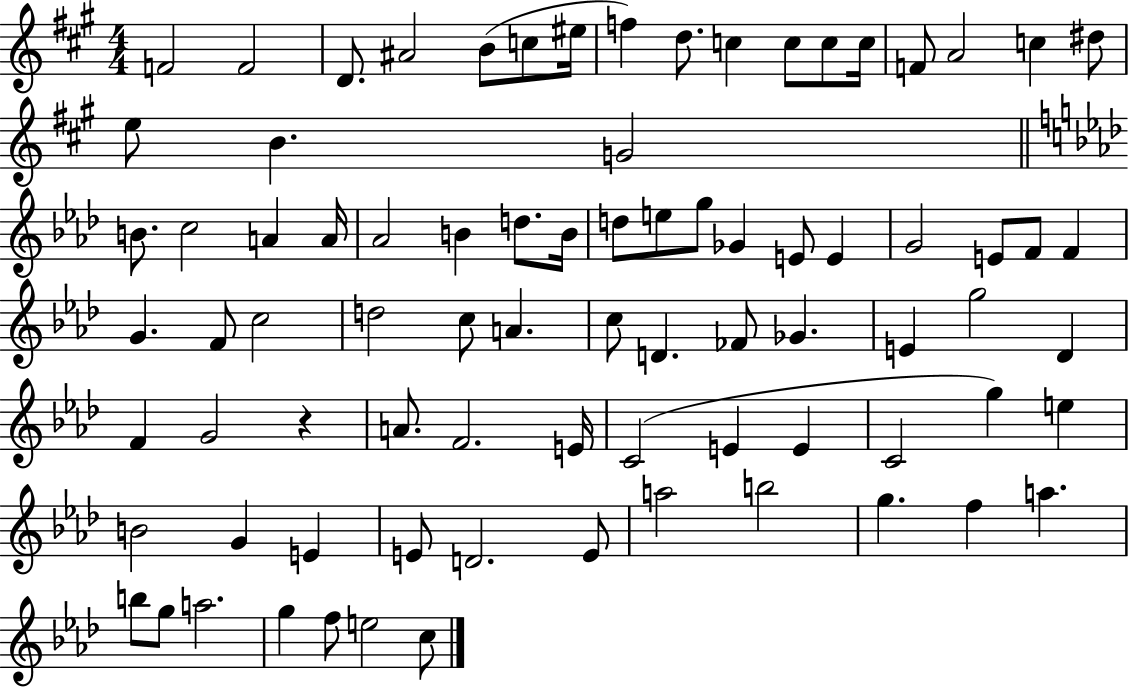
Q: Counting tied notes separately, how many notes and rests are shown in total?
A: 81